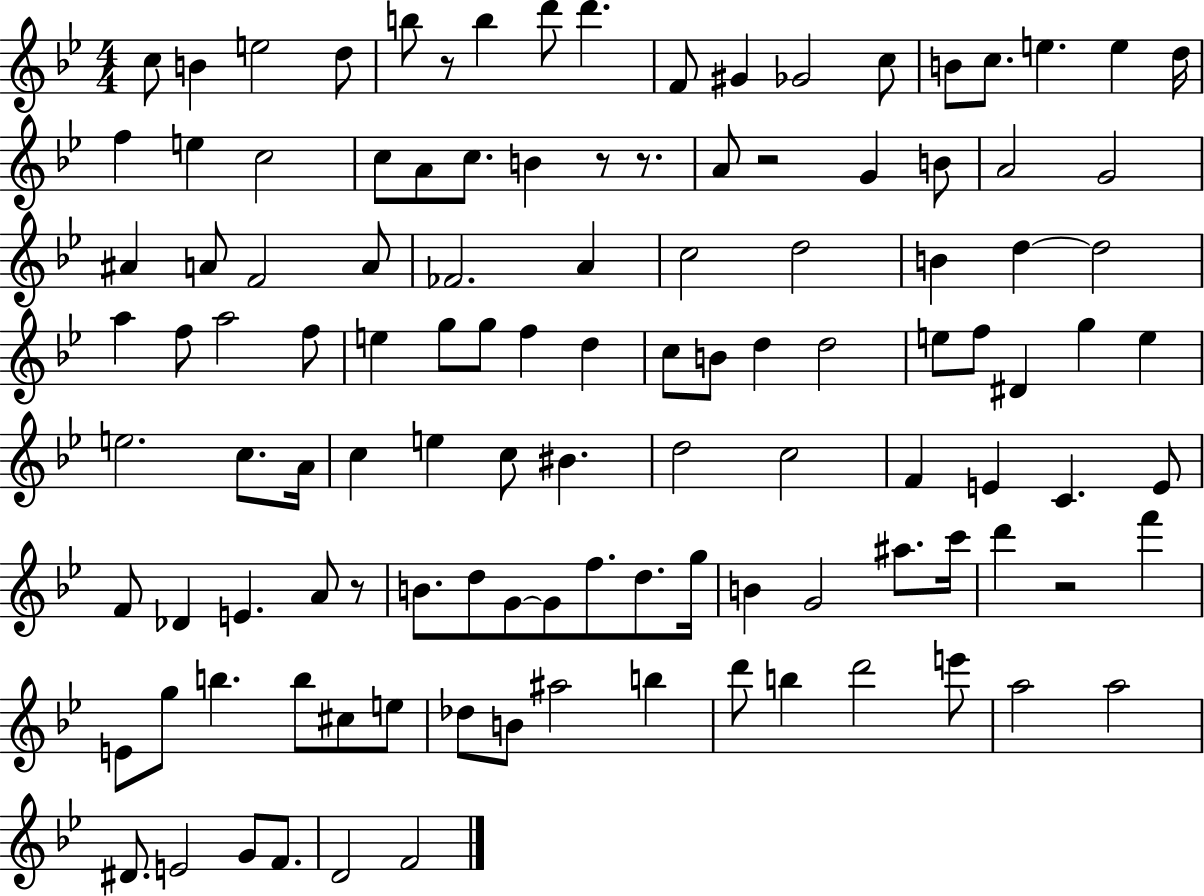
X:1
T:
M:4/4
L:1/8
K:Bb
c =B2 =e4 d | =b z =b2 d' d'3 | F ^G2 _G4 c | =B c3/2 =e3 =e2 d/2 |
f2 =e2 c4 | c A c3/2 =B2 z z3/2 | A z4 G2 =B | A4 G4 |
^A2 =A F4 =A | _F6 A2 | c4 d4 | =B2 d2- d4 |
a2 f a4 f | =e2 g g f2 d2 | c =B d2 d4 | =e f ^D2 g2 =e2 |
=e6 c3/2 A/2 | c2 =e2 c ^B3 | d4 c4 | F2 =E2 C3 =E |
F _D2 =E3 A z | =B3/2 d G- G f3/2 d3/2 g/2 | =B2 G4 ^a3/2 c'/2 | d'2 z4 f'2 |
=E g =b3 =b ^c =e | _d =B ^a4 =b2 | d' =b2 d'4 =e' | a4 a4 |
^D3/2 =E4 G F3/2 | D4 F4 |]